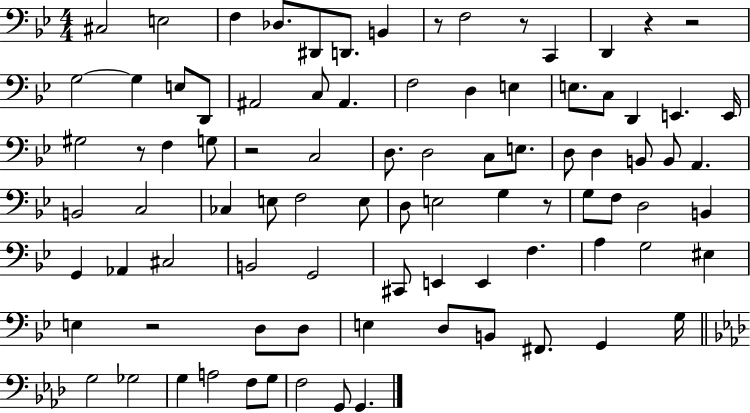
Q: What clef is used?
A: bass